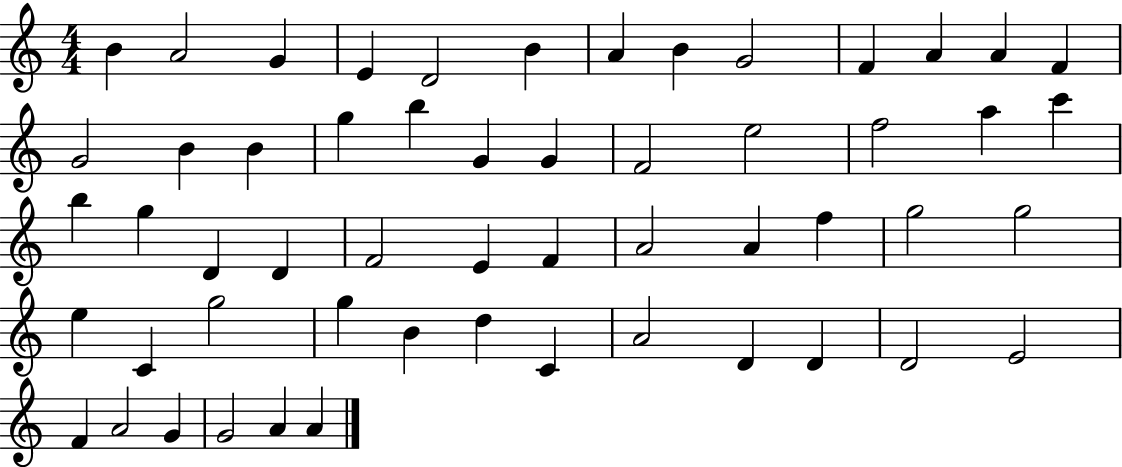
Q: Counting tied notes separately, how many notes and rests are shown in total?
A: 55